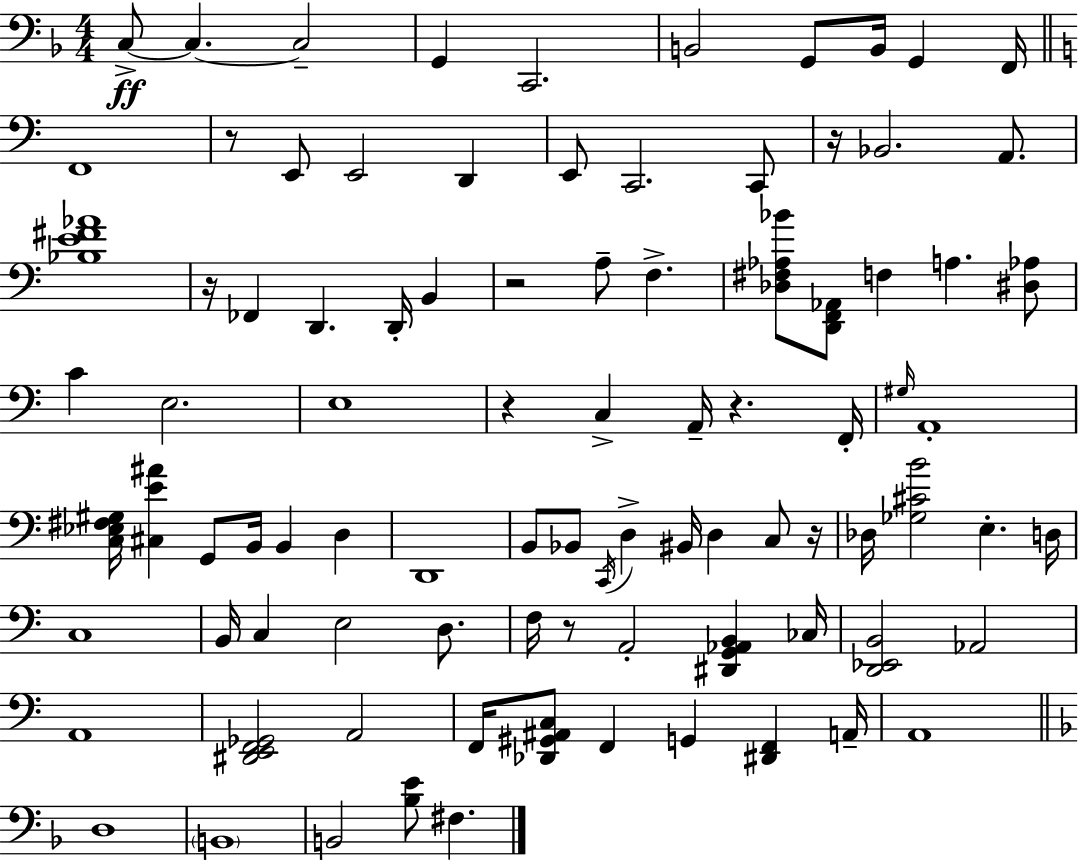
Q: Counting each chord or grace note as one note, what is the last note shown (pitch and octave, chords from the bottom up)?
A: F#3